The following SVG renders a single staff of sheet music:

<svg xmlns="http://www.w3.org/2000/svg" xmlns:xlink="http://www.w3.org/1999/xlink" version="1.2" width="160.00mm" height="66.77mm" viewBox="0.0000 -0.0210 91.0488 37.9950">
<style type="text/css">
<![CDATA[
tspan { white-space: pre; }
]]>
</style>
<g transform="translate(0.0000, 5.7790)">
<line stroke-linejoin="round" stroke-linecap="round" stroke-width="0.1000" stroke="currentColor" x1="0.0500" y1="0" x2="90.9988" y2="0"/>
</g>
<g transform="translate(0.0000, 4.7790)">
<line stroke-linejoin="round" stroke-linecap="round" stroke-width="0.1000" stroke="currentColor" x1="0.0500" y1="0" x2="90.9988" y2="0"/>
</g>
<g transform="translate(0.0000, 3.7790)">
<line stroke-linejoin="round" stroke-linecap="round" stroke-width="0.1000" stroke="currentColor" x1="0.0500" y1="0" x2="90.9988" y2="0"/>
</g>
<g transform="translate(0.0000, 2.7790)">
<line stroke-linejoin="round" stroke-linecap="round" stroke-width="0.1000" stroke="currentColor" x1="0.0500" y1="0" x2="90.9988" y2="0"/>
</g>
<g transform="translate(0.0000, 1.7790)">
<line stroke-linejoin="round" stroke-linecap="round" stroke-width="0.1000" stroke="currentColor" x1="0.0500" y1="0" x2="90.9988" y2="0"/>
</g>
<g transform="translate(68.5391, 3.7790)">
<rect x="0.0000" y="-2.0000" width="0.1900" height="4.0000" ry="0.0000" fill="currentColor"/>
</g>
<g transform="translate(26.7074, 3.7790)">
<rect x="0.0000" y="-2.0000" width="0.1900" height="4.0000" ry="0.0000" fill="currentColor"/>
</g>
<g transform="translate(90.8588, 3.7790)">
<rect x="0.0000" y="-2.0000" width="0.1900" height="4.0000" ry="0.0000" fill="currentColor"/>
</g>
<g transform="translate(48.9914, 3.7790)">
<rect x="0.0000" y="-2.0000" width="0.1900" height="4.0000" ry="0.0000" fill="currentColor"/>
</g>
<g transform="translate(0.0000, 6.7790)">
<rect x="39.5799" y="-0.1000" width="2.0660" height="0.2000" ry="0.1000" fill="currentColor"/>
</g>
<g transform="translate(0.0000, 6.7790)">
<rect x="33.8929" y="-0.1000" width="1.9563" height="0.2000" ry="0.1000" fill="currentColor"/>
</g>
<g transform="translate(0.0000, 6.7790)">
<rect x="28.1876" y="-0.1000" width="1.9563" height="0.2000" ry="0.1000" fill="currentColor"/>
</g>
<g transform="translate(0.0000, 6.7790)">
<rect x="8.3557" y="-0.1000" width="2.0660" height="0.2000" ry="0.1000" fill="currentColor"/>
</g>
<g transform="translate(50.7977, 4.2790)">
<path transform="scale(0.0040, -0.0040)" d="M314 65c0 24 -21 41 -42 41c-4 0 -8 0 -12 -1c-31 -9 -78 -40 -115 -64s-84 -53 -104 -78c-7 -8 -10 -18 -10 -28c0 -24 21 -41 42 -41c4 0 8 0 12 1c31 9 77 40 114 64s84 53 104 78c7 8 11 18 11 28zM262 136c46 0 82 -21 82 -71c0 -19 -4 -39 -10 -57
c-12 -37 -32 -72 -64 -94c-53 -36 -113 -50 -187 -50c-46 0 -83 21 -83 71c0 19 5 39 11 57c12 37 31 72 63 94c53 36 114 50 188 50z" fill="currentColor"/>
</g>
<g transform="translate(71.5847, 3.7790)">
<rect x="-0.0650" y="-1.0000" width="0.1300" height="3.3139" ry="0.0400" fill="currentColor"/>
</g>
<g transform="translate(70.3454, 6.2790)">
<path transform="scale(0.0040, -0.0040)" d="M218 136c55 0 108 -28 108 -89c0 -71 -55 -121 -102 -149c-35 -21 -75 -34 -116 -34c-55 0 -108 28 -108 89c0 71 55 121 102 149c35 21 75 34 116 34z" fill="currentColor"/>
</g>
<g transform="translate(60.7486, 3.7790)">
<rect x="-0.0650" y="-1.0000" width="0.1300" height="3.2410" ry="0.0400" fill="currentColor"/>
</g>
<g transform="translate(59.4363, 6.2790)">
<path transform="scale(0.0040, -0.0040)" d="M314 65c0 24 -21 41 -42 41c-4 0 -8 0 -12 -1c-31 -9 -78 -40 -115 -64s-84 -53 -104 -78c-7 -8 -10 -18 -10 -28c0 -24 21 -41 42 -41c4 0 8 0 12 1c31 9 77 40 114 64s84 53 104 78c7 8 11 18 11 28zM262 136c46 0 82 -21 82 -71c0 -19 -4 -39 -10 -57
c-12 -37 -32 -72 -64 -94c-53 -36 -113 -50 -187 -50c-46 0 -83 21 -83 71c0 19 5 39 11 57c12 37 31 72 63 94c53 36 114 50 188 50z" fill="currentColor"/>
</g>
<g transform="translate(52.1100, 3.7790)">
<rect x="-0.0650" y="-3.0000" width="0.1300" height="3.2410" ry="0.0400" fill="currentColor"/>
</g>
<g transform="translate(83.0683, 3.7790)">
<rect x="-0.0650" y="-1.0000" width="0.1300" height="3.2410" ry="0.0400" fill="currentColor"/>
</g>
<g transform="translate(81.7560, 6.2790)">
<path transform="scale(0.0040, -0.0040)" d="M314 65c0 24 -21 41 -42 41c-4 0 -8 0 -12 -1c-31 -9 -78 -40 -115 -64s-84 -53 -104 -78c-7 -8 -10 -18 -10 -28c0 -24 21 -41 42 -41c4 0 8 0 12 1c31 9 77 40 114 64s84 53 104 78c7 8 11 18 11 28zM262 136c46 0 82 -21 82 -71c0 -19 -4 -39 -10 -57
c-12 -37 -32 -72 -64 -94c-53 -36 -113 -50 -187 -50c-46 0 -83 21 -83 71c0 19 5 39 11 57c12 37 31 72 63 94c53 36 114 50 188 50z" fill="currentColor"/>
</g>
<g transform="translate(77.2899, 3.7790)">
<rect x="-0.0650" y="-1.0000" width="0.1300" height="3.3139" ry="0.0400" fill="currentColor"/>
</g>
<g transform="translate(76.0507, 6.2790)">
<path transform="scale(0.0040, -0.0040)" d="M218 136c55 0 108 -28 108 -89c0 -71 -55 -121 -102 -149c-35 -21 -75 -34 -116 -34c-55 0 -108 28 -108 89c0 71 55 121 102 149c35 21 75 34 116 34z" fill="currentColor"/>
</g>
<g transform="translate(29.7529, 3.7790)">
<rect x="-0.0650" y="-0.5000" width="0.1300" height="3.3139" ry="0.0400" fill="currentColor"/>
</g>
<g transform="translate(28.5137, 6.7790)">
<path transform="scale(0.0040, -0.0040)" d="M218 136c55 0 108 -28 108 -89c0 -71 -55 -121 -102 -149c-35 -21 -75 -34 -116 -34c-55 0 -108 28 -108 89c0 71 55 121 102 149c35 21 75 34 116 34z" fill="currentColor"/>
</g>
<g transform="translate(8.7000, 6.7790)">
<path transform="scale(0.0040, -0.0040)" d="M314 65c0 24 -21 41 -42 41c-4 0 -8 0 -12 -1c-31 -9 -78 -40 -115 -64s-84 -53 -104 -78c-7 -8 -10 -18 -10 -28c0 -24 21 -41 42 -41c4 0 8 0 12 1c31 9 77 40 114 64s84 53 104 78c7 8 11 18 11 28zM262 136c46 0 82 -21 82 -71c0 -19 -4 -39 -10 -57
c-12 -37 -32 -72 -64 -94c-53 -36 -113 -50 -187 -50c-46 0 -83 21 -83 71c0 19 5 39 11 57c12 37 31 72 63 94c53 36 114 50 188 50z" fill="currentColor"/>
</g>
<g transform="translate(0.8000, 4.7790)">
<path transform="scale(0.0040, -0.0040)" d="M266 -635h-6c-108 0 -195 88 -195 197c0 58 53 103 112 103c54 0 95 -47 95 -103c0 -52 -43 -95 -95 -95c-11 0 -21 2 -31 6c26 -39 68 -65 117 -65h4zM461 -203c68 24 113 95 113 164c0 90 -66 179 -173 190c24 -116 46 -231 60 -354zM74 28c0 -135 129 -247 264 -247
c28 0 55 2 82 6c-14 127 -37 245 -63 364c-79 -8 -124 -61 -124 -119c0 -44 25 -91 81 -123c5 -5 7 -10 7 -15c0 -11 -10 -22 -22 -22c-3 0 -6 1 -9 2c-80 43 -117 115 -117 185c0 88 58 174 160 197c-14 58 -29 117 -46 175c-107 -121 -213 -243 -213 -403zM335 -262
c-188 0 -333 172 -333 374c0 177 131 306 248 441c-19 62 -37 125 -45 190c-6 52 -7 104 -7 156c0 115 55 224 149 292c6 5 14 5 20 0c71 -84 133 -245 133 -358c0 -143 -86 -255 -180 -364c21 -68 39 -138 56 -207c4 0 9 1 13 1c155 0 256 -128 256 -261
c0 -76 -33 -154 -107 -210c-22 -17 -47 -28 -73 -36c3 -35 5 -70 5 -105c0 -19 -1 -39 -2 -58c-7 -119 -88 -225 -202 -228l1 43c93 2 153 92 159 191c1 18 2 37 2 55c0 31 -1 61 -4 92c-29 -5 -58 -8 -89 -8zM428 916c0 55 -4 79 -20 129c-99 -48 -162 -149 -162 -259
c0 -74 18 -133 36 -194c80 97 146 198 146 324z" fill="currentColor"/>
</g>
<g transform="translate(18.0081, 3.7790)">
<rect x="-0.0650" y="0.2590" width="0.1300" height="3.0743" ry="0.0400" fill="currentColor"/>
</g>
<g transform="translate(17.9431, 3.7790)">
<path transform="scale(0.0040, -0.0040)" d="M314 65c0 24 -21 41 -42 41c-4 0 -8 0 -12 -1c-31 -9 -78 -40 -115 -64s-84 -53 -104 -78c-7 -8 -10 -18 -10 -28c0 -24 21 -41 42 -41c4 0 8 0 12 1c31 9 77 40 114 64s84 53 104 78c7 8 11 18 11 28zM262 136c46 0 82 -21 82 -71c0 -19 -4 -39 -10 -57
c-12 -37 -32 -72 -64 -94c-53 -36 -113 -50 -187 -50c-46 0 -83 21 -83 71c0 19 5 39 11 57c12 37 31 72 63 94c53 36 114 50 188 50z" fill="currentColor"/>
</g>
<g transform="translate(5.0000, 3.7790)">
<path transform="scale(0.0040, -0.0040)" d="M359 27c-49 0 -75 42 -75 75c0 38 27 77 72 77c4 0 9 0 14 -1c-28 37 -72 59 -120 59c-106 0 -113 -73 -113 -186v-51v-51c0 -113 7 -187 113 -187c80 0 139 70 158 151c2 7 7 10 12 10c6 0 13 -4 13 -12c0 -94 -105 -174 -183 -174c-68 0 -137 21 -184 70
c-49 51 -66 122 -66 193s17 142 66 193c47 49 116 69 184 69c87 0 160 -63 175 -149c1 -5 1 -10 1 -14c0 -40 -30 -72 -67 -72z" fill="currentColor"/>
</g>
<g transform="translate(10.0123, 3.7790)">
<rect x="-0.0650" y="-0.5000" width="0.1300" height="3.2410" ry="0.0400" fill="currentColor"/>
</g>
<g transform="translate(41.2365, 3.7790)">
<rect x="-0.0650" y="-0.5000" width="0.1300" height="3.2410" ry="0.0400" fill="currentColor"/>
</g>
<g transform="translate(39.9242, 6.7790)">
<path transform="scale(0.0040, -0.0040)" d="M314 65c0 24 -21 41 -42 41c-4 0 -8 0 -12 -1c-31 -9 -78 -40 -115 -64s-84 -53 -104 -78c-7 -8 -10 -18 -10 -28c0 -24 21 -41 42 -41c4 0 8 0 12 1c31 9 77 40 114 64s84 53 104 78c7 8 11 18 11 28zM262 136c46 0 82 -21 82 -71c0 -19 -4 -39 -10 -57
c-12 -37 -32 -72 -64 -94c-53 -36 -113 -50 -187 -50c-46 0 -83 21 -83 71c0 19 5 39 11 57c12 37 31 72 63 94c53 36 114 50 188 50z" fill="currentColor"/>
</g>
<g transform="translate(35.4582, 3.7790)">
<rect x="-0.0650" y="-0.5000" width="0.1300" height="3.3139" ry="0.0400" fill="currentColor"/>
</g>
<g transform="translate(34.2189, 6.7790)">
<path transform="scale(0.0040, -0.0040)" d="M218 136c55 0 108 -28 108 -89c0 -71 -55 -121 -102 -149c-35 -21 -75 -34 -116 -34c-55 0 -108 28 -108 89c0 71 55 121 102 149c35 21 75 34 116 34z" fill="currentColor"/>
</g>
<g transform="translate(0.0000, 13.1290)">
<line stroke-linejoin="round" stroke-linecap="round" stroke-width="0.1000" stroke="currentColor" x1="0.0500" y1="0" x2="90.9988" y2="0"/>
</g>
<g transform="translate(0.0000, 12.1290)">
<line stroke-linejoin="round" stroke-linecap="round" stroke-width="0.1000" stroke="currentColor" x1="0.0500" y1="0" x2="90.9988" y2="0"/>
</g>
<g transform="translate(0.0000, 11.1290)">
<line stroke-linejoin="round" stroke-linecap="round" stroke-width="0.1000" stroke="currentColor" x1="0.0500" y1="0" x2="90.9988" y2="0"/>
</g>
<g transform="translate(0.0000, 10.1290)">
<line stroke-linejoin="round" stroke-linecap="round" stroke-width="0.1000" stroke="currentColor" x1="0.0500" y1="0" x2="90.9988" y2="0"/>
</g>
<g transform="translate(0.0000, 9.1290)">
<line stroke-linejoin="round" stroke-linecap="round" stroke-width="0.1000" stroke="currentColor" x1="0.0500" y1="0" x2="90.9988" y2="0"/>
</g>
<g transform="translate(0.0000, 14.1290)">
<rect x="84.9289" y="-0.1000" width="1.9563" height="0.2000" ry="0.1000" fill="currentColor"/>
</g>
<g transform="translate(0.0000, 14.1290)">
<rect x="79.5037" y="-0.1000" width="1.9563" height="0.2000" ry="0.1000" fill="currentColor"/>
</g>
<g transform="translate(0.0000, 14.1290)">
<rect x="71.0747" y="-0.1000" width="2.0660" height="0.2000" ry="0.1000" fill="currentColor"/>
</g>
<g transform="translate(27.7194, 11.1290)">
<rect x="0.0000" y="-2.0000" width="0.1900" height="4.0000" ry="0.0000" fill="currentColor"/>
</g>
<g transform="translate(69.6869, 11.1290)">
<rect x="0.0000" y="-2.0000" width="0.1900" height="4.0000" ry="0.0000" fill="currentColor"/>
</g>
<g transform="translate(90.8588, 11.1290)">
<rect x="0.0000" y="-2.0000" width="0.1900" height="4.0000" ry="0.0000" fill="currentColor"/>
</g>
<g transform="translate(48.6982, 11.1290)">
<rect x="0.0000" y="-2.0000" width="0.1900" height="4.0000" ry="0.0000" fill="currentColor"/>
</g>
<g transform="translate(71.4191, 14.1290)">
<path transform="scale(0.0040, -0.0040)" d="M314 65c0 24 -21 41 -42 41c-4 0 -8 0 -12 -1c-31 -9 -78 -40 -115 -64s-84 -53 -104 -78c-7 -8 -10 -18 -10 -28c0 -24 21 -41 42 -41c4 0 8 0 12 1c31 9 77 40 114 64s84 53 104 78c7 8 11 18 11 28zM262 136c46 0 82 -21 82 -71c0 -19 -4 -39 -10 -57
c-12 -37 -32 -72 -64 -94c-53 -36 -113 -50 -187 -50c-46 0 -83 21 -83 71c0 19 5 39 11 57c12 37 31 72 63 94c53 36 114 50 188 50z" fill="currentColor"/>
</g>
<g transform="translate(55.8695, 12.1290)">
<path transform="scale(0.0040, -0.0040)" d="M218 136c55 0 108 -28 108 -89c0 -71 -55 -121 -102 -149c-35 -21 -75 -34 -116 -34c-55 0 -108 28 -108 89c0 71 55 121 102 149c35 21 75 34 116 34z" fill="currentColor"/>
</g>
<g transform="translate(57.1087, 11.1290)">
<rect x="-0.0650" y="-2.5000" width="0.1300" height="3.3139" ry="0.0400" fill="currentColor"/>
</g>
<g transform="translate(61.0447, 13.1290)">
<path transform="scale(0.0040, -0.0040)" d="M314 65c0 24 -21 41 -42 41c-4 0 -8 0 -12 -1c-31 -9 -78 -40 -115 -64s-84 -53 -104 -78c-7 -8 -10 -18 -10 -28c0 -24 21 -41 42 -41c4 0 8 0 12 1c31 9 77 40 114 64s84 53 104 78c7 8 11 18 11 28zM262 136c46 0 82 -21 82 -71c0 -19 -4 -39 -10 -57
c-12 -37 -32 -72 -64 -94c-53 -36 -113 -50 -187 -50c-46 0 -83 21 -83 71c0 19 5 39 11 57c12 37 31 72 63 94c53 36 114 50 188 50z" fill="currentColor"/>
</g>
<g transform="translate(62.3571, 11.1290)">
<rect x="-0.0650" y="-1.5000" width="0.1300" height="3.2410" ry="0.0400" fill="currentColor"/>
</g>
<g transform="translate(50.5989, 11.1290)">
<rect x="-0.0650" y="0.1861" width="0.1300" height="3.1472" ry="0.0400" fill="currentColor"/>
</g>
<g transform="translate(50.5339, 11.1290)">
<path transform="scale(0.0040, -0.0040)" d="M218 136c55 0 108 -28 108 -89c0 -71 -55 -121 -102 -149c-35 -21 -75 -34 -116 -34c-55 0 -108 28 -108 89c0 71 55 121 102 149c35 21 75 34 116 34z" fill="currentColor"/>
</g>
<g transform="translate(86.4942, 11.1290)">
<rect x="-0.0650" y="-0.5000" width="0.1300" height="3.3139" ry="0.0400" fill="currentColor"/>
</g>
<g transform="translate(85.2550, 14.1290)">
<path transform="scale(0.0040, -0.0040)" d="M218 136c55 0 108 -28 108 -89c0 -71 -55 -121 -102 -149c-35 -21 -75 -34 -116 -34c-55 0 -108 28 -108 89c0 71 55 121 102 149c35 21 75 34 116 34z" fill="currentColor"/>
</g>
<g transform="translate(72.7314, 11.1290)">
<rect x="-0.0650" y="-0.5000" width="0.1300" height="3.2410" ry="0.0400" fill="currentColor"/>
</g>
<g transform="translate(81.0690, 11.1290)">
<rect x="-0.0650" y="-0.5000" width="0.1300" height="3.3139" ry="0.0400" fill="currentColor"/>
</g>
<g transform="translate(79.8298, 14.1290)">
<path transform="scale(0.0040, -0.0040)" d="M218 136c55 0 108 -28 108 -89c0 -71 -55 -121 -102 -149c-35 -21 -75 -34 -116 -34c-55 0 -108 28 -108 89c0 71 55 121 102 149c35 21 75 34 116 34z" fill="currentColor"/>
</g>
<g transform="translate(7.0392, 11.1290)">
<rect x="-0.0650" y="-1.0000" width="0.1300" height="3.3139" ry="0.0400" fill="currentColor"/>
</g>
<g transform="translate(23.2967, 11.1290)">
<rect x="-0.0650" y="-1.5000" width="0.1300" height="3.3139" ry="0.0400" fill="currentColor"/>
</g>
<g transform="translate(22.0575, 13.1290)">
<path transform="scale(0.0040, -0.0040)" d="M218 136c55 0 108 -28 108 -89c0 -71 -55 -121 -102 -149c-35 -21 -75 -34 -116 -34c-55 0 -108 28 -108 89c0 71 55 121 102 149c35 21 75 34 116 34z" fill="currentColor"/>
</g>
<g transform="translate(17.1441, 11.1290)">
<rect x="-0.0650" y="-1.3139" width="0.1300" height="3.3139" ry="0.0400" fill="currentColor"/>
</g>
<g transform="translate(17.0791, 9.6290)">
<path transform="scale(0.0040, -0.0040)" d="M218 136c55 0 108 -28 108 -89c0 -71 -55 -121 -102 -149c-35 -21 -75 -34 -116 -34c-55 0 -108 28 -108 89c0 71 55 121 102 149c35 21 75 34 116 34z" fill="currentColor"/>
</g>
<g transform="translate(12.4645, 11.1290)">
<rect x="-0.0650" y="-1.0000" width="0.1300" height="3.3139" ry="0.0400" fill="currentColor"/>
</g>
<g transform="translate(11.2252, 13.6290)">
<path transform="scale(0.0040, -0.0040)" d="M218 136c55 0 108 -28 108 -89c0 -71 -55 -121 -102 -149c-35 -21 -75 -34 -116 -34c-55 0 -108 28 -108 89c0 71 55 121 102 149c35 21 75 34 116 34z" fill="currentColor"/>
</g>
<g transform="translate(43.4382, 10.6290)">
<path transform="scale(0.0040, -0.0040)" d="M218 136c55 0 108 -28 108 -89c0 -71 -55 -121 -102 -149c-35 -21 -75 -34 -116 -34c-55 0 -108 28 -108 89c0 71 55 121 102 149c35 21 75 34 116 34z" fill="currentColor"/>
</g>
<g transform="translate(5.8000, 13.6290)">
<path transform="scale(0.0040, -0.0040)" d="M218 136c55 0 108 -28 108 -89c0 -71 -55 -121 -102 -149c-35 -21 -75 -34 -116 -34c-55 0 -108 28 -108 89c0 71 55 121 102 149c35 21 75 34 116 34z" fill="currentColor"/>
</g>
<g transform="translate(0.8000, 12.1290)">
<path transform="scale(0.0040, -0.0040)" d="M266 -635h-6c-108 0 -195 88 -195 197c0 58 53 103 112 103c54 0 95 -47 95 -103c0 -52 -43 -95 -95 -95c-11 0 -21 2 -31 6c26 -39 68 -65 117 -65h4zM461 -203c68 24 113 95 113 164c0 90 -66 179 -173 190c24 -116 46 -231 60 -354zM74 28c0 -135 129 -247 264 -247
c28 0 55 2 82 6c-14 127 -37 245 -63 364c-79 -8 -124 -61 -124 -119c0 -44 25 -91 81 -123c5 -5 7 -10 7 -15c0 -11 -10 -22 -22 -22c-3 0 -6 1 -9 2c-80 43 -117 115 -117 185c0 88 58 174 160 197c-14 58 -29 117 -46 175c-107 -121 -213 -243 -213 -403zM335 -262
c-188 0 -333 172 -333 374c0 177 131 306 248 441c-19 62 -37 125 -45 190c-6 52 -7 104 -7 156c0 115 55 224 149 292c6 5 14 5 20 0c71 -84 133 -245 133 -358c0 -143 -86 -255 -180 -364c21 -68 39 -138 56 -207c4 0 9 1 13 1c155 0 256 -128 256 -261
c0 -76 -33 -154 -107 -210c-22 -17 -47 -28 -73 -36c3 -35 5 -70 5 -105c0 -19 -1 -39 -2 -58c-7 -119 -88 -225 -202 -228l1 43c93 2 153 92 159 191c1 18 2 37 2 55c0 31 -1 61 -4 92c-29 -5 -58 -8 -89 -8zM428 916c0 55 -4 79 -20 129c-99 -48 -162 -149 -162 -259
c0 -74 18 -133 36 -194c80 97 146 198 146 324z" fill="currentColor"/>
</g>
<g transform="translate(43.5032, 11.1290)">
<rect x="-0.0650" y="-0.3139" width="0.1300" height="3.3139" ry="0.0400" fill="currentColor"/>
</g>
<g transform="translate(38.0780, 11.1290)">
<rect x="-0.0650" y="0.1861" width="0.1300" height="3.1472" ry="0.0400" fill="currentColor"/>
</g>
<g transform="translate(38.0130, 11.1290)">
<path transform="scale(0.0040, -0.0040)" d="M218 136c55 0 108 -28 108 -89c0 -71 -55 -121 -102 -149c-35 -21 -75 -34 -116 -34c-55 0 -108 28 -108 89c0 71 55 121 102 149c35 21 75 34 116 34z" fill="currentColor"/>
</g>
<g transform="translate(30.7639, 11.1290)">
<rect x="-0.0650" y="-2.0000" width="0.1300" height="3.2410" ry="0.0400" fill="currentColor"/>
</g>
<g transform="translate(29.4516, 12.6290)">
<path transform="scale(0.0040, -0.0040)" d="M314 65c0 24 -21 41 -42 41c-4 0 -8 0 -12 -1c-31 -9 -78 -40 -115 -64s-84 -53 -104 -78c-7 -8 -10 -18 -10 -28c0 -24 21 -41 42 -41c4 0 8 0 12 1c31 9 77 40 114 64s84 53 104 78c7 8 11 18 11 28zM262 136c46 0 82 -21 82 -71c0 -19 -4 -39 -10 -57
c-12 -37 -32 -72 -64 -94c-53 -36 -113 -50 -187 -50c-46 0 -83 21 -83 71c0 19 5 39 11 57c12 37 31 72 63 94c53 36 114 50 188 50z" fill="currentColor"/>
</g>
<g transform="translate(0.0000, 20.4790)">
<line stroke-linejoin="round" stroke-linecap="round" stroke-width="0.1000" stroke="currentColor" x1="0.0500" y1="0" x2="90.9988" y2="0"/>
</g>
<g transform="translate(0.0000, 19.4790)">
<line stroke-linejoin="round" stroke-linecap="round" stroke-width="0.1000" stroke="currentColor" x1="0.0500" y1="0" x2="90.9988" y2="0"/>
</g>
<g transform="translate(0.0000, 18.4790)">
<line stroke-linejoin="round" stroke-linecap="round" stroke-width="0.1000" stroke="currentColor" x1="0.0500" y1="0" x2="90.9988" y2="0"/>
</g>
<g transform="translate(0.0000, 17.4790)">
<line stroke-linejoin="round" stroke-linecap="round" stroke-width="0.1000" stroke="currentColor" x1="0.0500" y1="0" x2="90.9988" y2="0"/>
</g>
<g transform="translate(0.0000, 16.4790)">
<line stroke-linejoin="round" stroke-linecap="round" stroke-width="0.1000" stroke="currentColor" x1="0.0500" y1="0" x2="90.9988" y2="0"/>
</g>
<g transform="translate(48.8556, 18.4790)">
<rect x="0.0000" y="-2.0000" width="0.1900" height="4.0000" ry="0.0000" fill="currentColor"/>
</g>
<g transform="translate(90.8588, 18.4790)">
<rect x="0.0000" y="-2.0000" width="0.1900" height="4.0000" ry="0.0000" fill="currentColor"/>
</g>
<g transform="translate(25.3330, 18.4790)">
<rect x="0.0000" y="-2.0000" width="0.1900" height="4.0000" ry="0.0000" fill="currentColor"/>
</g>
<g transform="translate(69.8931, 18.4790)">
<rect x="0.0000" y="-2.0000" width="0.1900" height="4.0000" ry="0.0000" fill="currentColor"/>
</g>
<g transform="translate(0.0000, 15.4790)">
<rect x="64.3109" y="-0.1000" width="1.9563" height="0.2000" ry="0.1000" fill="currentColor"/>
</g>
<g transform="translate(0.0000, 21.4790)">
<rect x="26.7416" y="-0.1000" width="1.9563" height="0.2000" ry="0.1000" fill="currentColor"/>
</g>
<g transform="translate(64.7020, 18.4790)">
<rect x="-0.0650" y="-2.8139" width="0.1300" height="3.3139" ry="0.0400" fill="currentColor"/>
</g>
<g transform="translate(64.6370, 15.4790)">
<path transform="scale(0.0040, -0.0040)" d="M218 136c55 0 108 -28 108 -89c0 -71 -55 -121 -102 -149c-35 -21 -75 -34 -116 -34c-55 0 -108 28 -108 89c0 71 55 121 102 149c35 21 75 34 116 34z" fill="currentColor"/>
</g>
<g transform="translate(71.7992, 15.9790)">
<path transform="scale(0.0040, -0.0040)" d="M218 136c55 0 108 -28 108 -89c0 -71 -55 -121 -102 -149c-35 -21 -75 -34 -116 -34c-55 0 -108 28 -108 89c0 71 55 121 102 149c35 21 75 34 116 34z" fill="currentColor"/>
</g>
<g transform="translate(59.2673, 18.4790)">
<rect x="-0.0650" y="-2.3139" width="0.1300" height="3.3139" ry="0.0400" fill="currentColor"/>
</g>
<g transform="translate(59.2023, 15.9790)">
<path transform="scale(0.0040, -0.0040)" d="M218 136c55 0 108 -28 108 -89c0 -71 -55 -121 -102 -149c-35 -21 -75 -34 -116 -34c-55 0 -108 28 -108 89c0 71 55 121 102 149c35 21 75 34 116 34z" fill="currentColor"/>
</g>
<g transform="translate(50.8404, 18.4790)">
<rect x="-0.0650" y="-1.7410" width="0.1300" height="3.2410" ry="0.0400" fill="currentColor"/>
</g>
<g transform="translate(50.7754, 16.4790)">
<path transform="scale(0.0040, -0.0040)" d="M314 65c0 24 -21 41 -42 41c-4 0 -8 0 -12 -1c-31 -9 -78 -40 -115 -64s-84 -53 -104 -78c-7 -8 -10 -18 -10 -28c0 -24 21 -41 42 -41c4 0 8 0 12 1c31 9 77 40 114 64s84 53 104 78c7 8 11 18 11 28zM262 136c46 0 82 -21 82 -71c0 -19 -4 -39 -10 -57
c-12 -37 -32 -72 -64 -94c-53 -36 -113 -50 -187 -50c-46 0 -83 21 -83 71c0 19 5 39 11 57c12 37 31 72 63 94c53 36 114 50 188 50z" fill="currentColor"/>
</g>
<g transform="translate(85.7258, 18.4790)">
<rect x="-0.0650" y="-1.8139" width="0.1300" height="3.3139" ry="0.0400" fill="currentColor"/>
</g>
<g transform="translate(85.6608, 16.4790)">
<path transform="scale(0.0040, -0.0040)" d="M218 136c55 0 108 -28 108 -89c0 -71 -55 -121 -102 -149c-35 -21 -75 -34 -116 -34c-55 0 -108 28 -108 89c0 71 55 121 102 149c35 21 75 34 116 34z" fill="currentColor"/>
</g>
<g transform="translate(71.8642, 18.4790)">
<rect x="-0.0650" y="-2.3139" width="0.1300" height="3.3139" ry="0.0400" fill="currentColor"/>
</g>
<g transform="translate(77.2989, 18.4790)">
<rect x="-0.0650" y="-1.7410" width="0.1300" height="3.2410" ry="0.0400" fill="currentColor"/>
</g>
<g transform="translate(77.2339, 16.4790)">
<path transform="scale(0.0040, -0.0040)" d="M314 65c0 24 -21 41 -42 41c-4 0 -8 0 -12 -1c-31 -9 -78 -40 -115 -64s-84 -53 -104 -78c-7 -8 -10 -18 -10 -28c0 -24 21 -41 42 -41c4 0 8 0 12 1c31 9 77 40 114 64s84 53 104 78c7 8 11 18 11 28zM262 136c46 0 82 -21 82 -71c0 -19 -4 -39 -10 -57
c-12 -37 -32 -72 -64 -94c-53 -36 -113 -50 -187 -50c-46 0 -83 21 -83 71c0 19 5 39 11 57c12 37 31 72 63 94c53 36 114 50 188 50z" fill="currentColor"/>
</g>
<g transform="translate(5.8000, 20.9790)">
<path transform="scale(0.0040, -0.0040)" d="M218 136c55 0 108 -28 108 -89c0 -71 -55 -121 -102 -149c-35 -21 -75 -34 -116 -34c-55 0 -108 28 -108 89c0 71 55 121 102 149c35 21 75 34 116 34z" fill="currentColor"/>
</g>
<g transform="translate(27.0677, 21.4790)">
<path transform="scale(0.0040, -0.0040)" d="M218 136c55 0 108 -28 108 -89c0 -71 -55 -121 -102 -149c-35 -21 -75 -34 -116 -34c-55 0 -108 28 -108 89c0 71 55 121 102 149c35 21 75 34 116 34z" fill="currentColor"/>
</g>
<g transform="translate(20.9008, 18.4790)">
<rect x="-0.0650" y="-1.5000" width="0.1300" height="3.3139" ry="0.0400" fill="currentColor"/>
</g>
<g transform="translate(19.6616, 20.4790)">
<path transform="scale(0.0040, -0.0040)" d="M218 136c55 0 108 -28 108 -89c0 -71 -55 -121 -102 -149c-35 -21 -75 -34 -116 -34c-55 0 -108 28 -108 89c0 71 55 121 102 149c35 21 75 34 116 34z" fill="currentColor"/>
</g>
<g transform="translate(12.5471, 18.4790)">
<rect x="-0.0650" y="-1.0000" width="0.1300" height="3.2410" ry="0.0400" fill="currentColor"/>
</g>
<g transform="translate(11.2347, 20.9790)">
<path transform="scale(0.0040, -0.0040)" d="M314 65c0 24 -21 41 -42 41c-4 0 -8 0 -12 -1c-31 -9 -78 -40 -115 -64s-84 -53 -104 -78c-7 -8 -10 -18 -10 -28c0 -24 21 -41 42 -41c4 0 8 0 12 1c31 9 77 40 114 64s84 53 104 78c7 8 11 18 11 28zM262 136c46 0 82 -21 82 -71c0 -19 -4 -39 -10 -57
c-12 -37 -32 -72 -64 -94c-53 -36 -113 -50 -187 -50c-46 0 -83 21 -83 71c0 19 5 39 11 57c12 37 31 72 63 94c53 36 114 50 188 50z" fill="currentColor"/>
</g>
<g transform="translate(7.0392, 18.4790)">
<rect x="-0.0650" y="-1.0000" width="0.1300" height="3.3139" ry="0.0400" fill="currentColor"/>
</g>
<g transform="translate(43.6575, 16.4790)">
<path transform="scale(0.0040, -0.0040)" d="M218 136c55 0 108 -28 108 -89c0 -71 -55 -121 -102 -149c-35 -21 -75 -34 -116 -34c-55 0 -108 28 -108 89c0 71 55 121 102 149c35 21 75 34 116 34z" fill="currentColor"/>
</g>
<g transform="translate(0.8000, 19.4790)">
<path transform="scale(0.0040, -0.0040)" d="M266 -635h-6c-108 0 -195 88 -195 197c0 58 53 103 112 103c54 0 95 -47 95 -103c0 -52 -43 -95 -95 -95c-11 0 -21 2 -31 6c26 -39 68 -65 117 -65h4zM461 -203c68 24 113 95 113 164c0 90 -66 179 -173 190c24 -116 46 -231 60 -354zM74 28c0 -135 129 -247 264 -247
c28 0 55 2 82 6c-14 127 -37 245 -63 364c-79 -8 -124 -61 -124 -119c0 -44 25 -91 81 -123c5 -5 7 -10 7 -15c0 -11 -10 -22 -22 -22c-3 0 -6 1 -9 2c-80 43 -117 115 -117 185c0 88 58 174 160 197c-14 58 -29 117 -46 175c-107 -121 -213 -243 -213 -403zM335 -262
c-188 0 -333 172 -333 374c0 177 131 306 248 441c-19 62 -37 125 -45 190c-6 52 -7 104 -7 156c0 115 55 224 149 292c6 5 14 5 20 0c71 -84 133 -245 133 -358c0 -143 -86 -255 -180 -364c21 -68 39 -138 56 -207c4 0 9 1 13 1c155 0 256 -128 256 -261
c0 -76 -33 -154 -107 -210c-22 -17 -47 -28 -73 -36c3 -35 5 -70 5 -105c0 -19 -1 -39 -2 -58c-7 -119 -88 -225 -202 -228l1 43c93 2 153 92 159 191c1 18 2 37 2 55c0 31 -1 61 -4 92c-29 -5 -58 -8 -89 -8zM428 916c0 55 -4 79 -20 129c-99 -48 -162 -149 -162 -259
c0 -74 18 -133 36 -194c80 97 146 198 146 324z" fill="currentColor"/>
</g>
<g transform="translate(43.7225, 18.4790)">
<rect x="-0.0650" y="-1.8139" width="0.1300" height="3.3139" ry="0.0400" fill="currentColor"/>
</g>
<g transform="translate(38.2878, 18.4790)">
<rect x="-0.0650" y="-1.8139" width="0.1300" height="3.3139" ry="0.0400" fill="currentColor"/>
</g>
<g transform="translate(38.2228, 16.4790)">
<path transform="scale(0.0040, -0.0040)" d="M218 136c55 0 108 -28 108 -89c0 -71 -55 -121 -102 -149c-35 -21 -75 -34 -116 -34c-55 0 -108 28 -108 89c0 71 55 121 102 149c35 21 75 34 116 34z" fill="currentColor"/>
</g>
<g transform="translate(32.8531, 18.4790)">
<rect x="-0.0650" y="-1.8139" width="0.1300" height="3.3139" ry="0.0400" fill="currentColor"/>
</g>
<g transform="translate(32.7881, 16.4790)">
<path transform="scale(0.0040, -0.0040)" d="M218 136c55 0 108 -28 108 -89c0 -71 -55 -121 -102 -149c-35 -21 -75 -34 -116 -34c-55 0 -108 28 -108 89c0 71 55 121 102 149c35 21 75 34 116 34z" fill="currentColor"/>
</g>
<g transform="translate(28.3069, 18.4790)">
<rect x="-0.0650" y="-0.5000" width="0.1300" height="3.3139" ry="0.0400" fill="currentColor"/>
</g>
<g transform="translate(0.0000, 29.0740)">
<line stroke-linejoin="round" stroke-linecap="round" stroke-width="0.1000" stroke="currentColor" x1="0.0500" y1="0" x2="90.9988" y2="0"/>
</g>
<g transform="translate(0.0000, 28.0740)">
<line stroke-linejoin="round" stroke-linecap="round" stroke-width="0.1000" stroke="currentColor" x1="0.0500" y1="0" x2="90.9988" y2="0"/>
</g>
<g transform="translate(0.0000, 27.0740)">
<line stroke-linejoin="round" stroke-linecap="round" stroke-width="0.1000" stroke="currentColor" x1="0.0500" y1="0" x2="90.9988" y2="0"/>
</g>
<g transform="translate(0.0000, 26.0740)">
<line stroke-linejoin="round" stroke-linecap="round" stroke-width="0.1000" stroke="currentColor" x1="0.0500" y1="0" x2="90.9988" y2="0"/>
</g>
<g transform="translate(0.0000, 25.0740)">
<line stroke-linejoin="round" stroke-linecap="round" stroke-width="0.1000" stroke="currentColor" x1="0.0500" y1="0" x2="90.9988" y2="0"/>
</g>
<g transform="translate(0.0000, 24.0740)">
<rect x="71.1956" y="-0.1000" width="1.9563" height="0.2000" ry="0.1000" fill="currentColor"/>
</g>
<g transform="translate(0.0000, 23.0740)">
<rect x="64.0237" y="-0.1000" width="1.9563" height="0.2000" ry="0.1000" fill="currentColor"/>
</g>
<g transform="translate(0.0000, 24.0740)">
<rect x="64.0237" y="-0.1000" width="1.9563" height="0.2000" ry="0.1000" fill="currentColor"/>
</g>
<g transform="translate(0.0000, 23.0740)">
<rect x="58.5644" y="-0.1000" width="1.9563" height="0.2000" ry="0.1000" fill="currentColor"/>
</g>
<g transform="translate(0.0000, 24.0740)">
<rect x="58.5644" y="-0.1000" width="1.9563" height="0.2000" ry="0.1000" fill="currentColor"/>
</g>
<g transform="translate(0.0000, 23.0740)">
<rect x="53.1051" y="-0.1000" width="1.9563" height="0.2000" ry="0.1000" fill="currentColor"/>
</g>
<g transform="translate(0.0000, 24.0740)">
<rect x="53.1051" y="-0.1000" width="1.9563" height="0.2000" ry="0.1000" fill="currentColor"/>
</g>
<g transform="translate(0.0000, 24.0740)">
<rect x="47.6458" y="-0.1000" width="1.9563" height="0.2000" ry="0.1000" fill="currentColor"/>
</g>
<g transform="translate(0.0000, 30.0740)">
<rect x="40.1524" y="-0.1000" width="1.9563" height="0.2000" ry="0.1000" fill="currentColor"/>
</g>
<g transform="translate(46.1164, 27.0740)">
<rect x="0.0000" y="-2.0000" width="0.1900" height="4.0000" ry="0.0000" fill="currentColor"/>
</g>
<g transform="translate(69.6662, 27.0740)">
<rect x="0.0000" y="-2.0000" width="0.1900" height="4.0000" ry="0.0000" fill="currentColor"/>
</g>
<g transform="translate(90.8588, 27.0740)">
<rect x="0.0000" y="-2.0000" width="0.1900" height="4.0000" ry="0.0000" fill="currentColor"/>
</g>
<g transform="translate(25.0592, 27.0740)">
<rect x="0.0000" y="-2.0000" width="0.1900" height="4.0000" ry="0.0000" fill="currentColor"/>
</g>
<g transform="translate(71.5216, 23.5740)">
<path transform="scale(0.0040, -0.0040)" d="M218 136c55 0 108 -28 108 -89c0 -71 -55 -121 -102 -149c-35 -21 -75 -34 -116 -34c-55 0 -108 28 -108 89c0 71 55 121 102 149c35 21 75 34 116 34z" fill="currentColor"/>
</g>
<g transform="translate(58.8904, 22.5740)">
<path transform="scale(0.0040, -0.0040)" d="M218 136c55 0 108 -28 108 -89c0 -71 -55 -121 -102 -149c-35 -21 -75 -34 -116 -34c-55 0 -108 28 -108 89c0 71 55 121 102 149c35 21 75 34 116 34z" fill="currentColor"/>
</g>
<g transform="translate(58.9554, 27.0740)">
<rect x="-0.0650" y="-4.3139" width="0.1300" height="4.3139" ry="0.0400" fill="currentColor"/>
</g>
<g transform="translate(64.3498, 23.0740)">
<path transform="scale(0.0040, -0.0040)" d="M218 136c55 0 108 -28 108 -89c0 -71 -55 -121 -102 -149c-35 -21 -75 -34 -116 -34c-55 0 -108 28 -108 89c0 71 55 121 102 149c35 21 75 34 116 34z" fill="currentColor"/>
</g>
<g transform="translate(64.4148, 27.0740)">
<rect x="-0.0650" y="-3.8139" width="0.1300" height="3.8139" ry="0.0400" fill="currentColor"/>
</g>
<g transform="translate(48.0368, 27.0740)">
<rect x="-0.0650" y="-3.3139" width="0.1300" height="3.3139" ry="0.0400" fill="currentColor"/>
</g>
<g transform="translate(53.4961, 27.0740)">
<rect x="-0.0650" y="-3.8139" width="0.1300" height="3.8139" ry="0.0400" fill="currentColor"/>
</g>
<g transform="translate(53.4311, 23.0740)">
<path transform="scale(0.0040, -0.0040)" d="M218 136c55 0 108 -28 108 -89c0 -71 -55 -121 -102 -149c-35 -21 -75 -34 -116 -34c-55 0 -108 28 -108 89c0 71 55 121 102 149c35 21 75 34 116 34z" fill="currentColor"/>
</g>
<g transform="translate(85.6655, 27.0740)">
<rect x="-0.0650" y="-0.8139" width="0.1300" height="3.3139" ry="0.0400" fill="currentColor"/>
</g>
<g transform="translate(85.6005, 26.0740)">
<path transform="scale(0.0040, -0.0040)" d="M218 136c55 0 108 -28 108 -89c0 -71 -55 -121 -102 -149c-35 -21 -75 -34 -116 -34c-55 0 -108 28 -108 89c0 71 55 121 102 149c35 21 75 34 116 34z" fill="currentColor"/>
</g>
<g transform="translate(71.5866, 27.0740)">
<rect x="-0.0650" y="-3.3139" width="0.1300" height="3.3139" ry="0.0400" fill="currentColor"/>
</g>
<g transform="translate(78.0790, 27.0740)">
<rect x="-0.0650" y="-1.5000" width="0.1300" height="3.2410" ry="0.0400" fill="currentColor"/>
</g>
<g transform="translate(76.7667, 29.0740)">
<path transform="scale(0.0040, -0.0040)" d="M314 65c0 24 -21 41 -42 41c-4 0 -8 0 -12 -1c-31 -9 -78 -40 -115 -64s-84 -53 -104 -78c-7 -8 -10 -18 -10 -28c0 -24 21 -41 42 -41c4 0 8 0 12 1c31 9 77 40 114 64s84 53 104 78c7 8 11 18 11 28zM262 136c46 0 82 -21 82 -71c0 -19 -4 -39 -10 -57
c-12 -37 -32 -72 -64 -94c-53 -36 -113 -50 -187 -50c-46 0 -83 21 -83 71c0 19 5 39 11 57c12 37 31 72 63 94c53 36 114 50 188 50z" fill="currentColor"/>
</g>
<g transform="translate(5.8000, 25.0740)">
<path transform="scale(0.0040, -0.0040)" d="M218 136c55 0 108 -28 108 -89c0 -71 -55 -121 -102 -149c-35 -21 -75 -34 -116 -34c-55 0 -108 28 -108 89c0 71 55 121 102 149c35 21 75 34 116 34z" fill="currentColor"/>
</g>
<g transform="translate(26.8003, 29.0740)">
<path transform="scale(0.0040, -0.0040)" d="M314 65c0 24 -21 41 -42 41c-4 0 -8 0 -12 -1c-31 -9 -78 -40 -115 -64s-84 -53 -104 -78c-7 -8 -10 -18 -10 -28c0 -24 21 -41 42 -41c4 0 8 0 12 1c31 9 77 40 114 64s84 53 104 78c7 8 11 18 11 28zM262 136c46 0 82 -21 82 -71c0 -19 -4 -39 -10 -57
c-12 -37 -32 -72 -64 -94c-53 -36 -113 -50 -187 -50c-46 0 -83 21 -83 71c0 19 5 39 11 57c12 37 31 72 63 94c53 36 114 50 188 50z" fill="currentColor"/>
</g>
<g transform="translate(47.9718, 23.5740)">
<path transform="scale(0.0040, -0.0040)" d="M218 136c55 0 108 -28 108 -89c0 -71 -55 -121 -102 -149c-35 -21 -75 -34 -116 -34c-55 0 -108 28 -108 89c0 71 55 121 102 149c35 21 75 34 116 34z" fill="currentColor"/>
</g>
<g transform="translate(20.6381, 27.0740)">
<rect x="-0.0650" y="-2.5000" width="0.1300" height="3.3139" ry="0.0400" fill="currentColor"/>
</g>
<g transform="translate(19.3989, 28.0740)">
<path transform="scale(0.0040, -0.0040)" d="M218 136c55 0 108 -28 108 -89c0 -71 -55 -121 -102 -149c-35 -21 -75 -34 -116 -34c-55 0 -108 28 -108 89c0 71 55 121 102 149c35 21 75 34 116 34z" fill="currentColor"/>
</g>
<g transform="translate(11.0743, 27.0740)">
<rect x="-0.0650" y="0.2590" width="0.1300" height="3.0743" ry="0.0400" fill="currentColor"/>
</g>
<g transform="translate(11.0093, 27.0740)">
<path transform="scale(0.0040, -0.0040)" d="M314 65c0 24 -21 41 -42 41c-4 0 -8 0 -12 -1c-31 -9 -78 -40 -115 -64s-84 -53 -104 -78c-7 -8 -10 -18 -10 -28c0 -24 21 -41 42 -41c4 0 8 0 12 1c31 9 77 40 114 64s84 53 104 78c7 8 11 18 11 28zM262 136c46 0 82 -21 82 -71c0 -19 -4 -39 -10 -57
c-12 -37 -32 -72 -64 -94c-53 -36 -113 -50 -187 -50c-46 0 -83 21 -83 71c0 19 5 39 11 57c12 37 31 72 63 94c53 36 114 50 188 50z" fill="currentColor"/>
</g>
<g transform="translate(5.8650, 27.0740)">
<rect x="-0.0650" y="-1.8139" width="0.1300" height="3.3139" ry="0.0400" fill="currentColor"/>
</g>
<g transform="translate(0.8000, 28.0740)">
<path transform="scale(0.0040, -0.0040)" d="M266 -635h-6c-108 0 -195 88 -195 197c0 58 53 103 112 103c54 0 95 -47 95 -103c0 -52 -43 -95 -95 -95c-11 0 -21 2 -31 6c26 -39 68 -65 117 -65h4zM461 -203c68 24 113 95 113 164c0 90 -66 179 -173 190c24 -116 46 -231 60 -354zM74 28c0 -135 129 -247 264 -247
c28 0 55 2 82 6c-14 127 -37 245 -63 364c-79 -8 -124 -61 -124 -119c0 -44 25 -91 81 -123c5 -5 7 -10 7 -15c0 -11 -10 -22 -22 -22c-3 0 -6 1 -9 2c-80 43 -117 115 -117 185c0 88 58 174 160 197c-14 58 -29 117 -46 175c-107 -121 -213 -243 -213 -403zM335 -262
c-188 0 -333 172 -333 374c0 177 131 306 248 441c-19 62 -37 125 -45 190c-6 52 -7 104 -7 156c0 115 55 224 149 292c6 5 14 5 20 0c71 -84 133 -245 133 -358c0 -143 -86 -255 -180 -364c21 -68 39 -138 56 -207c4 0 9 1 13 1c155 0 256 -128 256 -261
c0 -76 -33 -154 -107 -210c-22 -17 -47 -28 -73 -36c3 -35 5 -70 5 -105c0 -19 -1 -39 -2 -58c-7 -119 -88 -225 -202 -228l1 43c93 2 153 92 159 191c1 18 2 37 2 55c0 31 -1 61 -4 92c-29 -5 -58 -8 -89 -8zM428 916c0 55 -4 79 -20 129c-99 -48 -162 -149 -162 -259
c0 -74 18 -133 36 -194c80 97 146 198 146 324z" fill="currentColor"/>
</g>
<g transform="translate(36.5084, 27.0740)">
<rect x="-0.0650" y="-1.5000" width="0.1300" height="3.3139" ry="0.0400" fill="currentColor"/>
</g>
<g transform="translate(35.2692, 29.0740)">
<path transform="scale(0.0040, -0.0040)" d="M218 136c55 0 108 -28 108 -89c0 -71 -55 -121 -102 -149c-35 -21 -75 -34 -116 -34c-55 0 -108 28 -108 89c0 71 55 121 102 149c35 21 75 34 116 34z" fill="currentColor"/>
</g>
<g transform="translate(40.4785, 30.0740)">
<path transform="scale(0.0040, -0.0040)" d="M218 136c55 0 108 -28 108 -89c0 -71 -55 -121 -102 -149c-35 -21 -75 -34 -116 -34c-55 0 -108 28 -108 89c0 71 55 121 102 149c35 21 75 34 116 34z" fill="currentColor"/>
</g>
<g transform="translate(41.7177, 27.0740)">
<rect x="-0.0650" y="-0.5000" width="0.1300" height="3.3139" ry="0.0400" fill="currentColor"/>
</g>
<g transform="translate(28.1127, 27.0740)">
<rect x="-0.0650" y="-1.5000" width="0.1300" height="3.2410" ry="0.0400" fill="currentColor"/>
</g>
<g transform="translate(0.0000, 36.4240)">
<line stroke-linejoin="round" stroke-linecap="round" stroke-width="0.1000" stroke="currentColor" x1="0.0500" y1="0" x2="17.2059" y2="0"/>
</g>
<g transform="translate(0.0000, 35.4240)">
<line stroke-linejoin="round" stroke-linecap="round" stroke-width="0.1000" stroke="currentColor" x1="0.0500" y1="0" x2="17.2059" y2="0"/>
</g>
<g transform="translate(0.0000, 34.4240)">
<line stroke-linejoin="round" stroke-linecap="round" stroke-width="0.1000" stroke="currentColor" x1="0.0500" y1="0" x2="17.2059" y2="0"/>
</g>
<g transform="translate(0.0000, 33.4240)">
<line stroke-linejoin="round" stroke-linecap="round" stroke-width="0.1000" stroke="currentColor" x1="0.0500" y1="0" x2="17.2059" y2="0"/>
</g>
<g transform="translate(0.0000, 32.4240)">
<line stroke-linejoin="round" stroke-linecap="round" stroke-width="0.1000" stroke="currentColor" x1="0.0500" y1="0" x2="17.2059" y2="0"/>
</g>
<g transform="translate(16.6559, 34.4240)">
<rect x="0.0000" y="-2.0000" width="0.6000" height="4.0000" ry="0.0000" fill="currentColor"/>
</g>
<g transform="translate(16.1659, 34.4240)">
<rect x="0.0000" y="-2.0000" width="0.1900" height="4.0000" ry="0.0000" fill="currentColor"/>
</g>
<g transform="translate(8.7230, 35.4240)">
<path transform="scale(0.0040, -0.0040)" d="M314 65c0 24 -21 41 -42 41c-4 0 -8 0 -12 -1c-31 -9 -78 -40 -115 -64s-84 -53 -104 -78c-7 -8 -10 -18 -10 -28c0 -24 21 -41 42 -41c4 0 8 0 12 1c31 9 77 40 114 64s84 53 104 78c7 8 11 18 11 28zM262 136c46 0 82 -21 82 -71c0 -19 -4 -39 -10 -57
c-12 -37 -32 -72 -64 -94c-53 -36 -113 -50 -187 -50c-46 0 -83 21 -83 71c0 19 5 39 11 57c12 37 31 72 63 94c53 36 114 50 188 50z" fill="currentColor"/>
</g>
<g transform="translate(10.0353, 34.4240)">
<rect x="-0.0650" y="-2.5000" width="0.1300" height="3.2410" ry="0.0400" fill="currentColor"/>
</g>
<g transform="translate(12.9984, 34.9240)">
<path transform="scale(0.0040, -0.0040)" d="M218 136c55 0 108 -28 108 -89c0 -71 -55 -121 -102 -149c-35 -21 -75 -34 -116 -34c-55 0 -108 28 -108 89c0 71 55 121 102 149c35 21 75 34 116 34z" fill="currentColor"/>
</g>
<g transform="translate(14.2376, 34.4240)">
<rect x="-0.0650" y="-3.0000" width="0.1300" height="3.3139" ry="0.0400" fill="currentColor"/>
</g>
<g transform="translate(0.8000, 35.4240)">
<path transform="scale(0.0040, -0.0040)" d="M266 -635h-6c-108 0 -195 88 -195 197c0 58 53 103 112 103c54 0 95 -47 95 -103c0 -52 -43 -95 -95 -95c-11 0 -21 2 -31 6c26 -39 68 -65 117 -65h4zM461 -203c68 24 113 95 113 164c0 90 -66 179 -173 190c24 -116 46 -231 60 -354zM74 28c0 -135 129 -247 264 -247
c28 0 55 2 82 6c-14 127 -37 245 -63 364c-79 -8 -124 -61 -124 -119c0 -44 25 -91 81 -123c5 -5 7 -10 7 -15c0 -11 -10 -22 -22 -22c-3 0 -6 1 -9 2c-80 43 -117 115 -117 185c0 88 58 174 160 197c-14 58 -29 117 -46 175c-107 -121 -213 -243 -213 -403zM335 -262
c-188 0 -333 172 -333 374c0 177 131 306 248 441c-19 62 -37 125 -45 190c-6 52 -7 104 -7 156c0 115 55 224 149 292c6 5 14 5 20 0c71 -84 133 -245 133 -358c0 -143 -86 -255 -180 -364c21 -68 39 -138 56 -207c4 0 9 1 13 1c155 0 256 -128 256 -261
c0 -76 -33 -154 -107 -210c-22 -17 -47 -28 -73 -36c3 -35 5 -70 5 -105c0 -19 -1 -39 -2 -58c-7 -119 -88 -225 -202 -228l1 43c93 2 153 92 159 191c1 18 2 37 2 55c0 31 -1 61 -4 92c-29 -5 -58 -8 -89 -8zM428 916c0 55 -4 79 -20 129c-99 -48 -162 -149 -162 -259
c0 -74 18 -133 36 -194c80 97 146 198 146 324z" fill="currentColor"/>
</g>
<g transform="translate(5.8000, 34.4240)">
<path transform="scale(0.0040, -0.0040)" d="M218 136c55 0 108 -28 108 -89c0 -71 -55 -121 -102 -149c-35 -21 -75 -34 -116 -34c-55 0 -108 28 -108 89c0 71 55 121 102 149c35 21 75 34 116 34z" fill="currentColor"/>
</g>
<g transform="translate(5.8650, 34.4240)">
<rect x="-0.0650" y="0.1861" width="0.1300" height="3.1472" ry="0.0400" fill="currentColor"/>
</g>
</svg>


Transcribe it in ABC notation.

X:1
T:
M:C
L:1/8
K:C
C4 B4 | C2 C2 C4 | A4 D4 | D2 D2 D4 |
D2 D2 e2 E2 | F4 B2 c2 | B2 G2 E4 | C4 C2 C2 |
D2 D4 E2 | C2 f2 f2 f2 | f4 g2 a2 | g2 f4 f2 |
f2 B4 G2 | E4 E2 C2 | b2 c'2 d'2 c'2 | b2 E4 d2 |
B2 G4 A2 |]